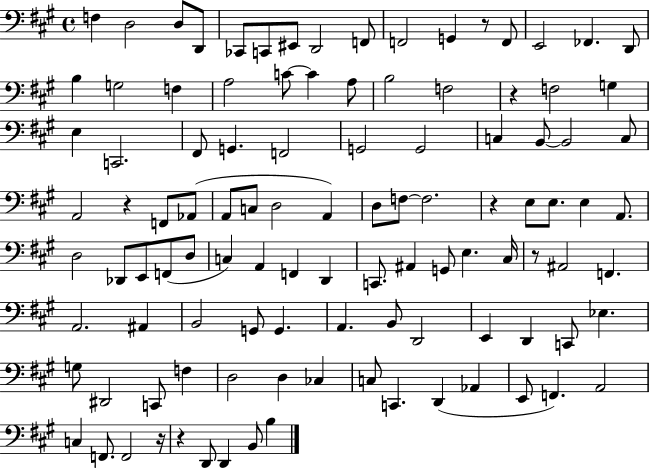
F3/q D3/h D3/e D2/e Cb2/e C2/e E#2/e D2/h F2/e F2/h G2/q R/e F2/e E2/h Fb2/q. D2/e B3/q G3/h F3/q A3/h C4/e C4/q A3/e B3/h F3/h R/q F3/h G3/q E3/q C2/h. F#2/e G2/q. F2/h G2/h G2/h C3/q B2/e B2/h C3/e A2/h R/q F2/e Ab2/e A2/e C3/e D3/h A2/q D3/e F3/e F3/h. R/q E3/e E3/e. E3/q A2/e. D3/h Db2/e E2/e F2/e D3/e C3/q A2/q F2/q D2/q C2/e. A#2/q G2/e E3/q. C#3/s R/e A#2/h F2/q. A2/h. A#2/q B2/h G2/e G2/q. A2/q. B2/e D2/h E2/q D2/q C2/e Eb3/q. G3/e D#2/h C2/e F3/q D3/h D3/q Cb3/q C3/e C2/q. D2/q Ab2/q E2/e F2/q. A2/h C3/q F2/e. F2/h R/s R/q D2/e D2/q B2/e B3/q